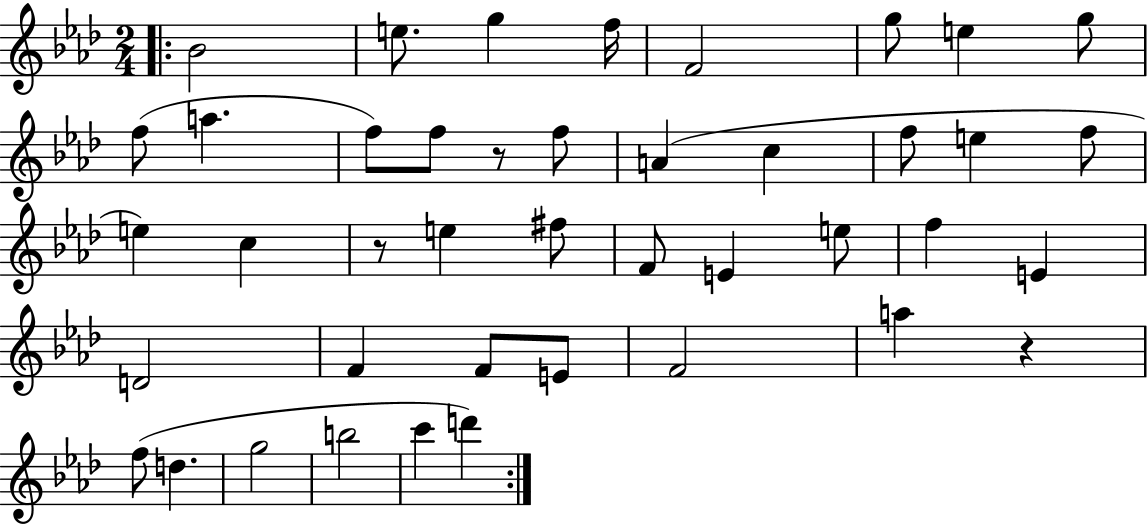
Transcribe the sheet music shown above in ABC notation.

X:1
T:
M:2/4
L:1/8
K:Ab
|: B4 | =e3/2 g2 f/2 | F4 | g =e2 g |
(f =a3 | f) f z f | (=A2 c2 | f =e2 f |
=e2) c2 | z =e2 ^f | F =E2 =e | f2 =E2 |
=D4 | F2 F =E | F4 | =a2 z2 |
(f =d3 | g4 | =b4 | c'2 =d'2) :|